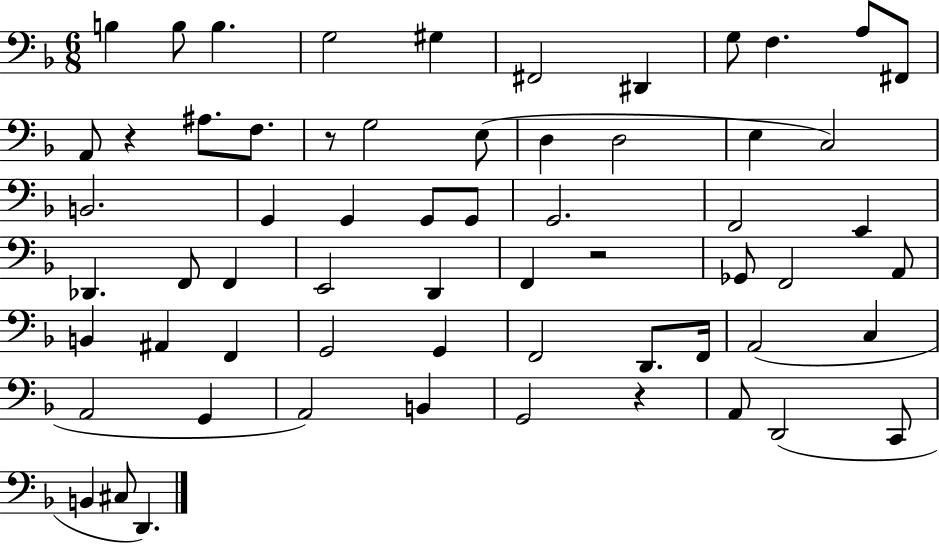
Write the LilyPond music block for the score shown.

{
  \clef bass
  \numericTimeSignature
  \time 6/8
  \key f \major
  b4 b8 b4. | g2 gis4 | fis,2 dis,4 | g8 f4. a8 fis,8 | \break a,8 r4 ais8. f8. | r8 g2 e8( | d4 d2 | e4 c2) | \break b,2. | g,4 g,4 g,8 g,8 | g,2. | f,2 e,4 | \break des,4. f,8 f,4 | e,2 d,4 | f,4 r2 | ges,8 f,2 a,8 | \break b,4 ais,4 f,4 | g,2 g,4 | f,2 d,8. f,16 | a,2( c4 | \break a,2 g,4 | a,2) b,4 | g,2 r4 | a,8 d,2( c,8 | \break b,4 cis8 d,4.) | \bar "|."
}